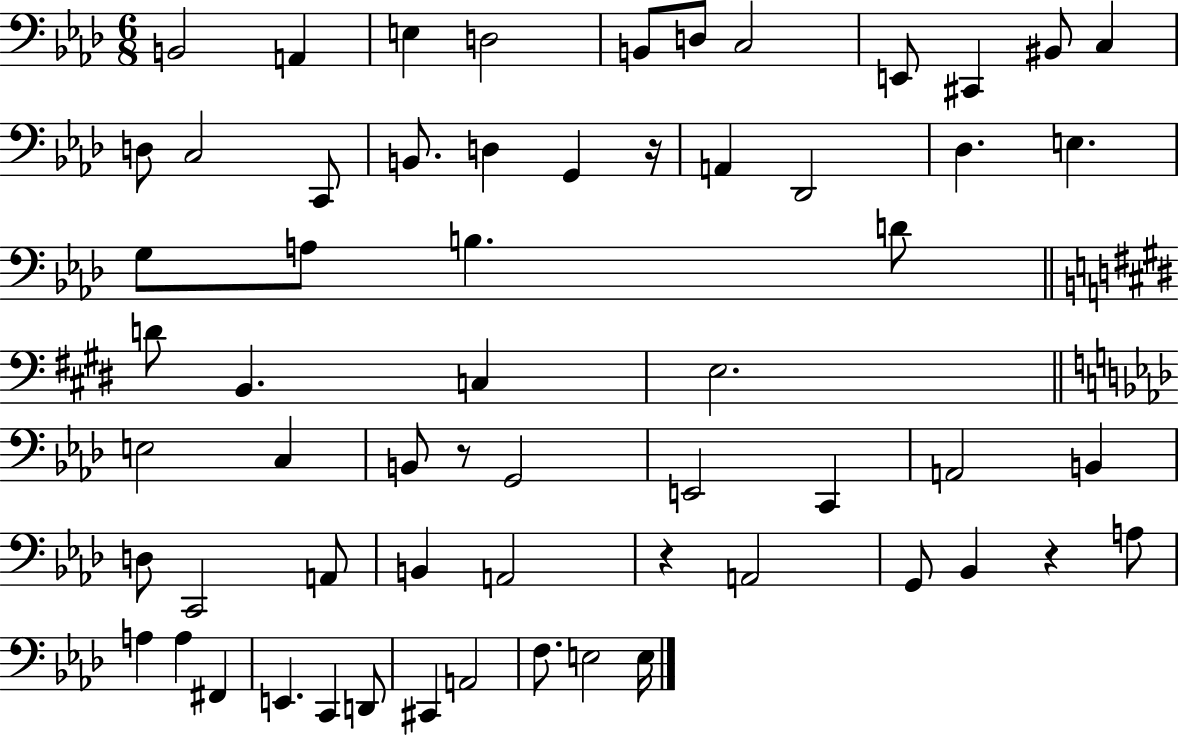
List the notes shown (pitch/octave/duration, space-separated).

B2/h A2/q E3/q D3/h B2/e D3/e C3/h E2/e C#2/q B#2/e C3/q D3/e C3/h C2/e B2/e. D3/q G2/q R/s A2/q Db2/h Db3/q. E3/q. G3/e A3/e B3/q. D4/e D4/e B2/q. C3/q E3/h. E3/h C3/q B2/e R/e G2/h E2/h C2/q A2/h B2/q D3/e C2/h A2/e B2/q A2/h R/q A2/h G2/e Bb2/q R/q A3/e A3/q A3/q F#2/q E2/q. C2/q D2/e C#2/q A2/h F3/e. E3/h E3/s